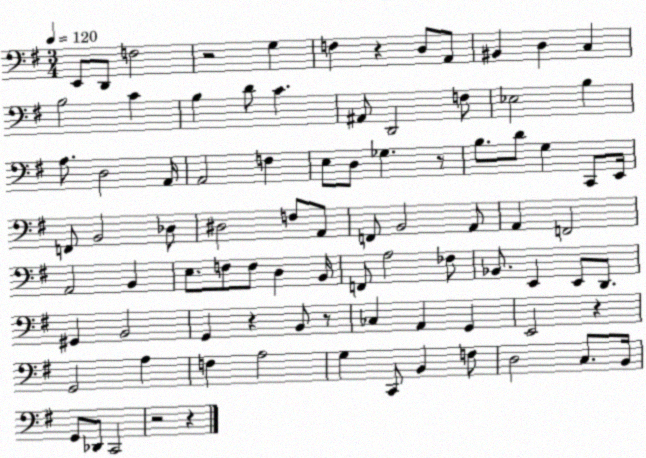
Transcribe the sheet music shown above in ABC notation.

X:1
T:
M:3/4
L:1/8
Q:1/4=120
K:G clef=bass
E,, D,, =F,4 | z4 G,2 | =F,2 z2 D, A,, | ^B,,2 D,2 C,2 |
B,4 C2 | B,2 D C3 | ^A,, D,,4 =F, | _E,4 B,2 |
A,3/2 D,4 A,,/2 | A,,4 =F,2 | E, D, _G,3 z | B,3/2 D G,2 C,, E,,/2 |
=F,, B,,4 _D, | ^D,4 =F, A,, | =F,, B,,4 A,, | A,,2 =F,,4 |
A,,4 B,,2 | E,3/2 =F, =F, D,2 B,,/2 | =F,, A,4 _F, | _B,,3/2 E,,2 E,, D,,3/2 |
^G,,2 B,,4 | G,,2 z2 B,, z | _C,2 A,,2 G,,2 | E,,4 z2 |
G,,4 A,2 | =F,2 A,4 | G,2 C,, B,,2 =F, | D,4 C,3/2 B,,/2 |
G,, _D,, C,,4 | z4 z2 |]